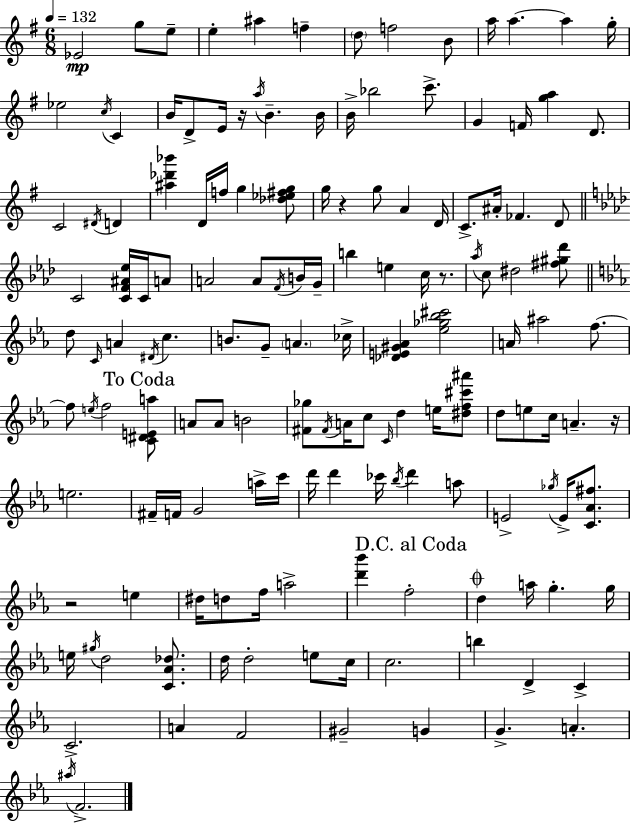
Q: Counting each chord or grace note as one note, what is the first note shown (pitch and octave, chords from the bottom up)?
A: Eb4